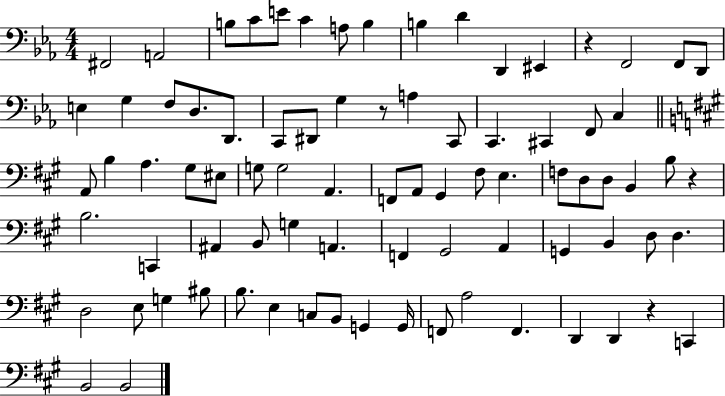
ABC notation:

X:1
T:
M:4/4
L:1/8
K:Eb clef=bass
^F,,4 =A,,4 | =B, C =E C2 =A, =B,2 | =B,2 D2 D,,2 ^E,,2 | z2 F,,4 F,, D,, |
=E,2 G,2 F, D,3/2 D,,3/2 | C,, ^D,, G,2 z =A,2 C,, | C,,3 ^C,,2 F,, =C,2 ||
K:A clef=bass
A,, B,2 A,3 G, ^E, | =G, =G,4 A,,3 | =F,, A,, G,,2 ^F, E,3 | =F, D, D, B,,2 B, z2 |
B,6 =C,,2 | ^A,,2 B,, =G,2 =A,,3 | =F,,2 G,,4 A,,2 | =G,,2 B,,2 D, D,3 |
D,4 E, =G,2 ^B, | B,3/2 E,2 =C, B,, =G,,2 =G,,/2 | =F,, A,4 =F,,3 | D,,2 D,,2 z2 =C,,2 |
B,,4 B,,4 |]